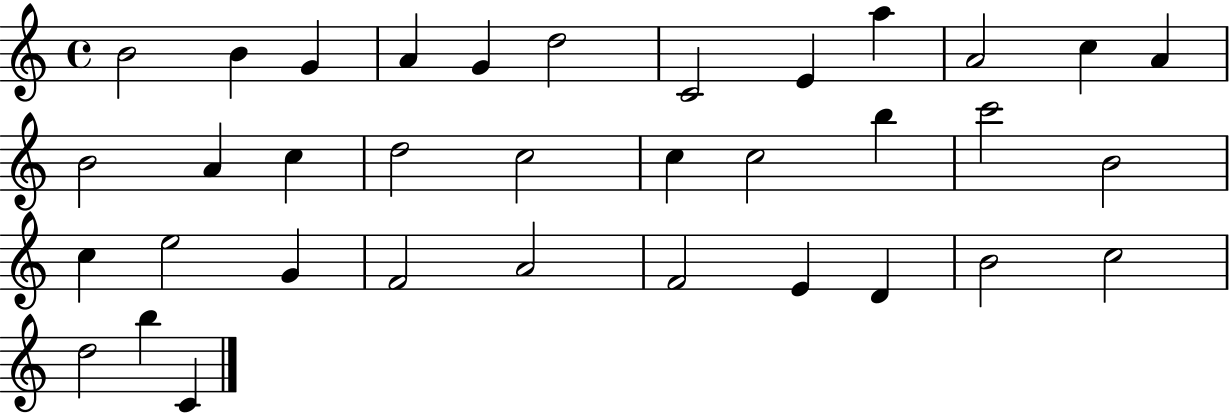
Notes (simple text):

B4/h B4/q G4/q A4/q G4/q D5/h C4/h E4/q A5/q A4/h C5/q A4/q B4/h A4/q C5/q D5/h C5/h C5/q C5/h B5/q C6/h B4/h C5/q E5/h G4/q F4/h A4/h F4/h E4/q D4/q B4/h C5/h D5/h B5/q C4/q